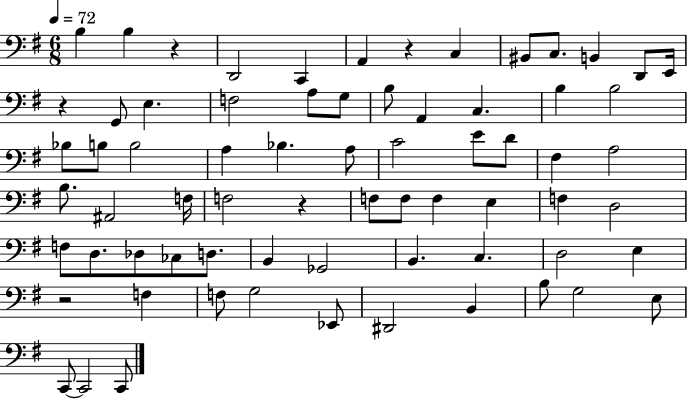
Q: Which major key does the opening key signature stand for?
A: G major